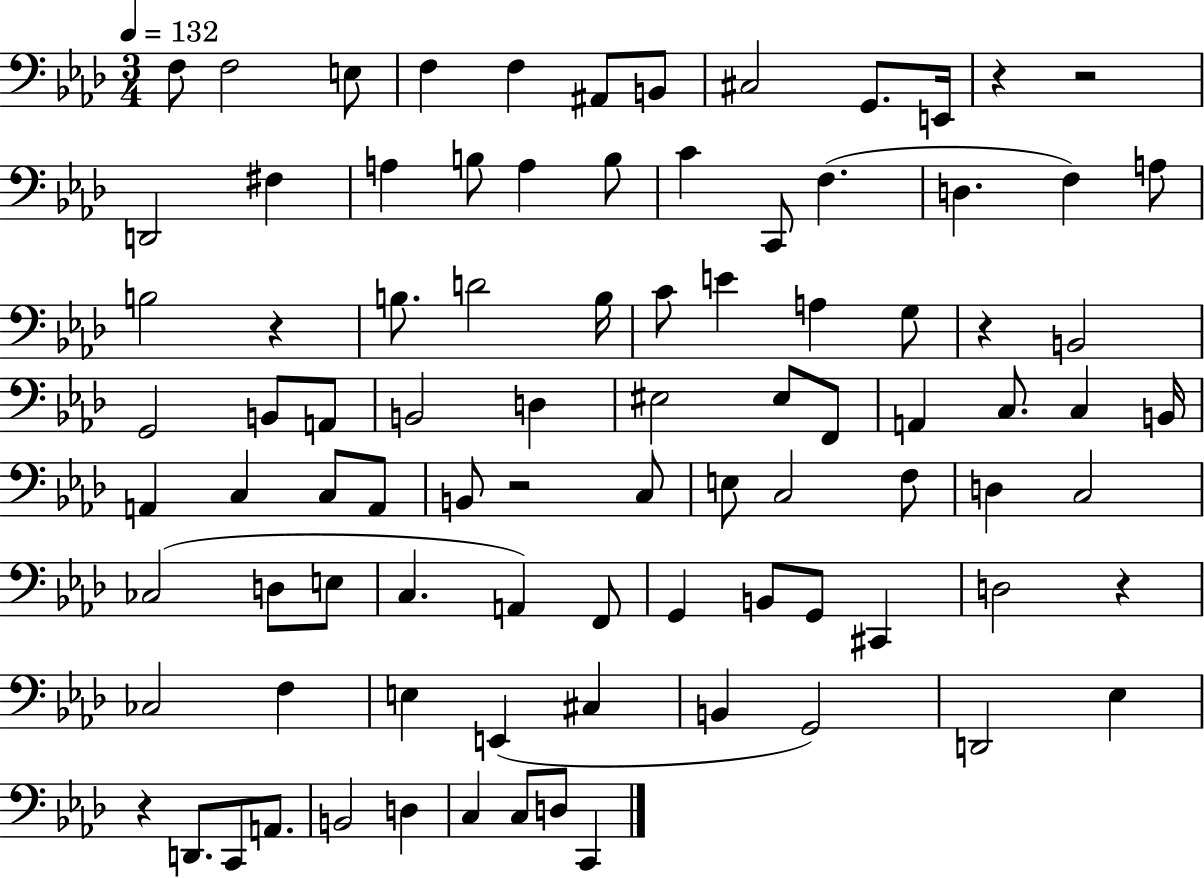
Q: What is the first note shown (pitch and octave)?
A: F3